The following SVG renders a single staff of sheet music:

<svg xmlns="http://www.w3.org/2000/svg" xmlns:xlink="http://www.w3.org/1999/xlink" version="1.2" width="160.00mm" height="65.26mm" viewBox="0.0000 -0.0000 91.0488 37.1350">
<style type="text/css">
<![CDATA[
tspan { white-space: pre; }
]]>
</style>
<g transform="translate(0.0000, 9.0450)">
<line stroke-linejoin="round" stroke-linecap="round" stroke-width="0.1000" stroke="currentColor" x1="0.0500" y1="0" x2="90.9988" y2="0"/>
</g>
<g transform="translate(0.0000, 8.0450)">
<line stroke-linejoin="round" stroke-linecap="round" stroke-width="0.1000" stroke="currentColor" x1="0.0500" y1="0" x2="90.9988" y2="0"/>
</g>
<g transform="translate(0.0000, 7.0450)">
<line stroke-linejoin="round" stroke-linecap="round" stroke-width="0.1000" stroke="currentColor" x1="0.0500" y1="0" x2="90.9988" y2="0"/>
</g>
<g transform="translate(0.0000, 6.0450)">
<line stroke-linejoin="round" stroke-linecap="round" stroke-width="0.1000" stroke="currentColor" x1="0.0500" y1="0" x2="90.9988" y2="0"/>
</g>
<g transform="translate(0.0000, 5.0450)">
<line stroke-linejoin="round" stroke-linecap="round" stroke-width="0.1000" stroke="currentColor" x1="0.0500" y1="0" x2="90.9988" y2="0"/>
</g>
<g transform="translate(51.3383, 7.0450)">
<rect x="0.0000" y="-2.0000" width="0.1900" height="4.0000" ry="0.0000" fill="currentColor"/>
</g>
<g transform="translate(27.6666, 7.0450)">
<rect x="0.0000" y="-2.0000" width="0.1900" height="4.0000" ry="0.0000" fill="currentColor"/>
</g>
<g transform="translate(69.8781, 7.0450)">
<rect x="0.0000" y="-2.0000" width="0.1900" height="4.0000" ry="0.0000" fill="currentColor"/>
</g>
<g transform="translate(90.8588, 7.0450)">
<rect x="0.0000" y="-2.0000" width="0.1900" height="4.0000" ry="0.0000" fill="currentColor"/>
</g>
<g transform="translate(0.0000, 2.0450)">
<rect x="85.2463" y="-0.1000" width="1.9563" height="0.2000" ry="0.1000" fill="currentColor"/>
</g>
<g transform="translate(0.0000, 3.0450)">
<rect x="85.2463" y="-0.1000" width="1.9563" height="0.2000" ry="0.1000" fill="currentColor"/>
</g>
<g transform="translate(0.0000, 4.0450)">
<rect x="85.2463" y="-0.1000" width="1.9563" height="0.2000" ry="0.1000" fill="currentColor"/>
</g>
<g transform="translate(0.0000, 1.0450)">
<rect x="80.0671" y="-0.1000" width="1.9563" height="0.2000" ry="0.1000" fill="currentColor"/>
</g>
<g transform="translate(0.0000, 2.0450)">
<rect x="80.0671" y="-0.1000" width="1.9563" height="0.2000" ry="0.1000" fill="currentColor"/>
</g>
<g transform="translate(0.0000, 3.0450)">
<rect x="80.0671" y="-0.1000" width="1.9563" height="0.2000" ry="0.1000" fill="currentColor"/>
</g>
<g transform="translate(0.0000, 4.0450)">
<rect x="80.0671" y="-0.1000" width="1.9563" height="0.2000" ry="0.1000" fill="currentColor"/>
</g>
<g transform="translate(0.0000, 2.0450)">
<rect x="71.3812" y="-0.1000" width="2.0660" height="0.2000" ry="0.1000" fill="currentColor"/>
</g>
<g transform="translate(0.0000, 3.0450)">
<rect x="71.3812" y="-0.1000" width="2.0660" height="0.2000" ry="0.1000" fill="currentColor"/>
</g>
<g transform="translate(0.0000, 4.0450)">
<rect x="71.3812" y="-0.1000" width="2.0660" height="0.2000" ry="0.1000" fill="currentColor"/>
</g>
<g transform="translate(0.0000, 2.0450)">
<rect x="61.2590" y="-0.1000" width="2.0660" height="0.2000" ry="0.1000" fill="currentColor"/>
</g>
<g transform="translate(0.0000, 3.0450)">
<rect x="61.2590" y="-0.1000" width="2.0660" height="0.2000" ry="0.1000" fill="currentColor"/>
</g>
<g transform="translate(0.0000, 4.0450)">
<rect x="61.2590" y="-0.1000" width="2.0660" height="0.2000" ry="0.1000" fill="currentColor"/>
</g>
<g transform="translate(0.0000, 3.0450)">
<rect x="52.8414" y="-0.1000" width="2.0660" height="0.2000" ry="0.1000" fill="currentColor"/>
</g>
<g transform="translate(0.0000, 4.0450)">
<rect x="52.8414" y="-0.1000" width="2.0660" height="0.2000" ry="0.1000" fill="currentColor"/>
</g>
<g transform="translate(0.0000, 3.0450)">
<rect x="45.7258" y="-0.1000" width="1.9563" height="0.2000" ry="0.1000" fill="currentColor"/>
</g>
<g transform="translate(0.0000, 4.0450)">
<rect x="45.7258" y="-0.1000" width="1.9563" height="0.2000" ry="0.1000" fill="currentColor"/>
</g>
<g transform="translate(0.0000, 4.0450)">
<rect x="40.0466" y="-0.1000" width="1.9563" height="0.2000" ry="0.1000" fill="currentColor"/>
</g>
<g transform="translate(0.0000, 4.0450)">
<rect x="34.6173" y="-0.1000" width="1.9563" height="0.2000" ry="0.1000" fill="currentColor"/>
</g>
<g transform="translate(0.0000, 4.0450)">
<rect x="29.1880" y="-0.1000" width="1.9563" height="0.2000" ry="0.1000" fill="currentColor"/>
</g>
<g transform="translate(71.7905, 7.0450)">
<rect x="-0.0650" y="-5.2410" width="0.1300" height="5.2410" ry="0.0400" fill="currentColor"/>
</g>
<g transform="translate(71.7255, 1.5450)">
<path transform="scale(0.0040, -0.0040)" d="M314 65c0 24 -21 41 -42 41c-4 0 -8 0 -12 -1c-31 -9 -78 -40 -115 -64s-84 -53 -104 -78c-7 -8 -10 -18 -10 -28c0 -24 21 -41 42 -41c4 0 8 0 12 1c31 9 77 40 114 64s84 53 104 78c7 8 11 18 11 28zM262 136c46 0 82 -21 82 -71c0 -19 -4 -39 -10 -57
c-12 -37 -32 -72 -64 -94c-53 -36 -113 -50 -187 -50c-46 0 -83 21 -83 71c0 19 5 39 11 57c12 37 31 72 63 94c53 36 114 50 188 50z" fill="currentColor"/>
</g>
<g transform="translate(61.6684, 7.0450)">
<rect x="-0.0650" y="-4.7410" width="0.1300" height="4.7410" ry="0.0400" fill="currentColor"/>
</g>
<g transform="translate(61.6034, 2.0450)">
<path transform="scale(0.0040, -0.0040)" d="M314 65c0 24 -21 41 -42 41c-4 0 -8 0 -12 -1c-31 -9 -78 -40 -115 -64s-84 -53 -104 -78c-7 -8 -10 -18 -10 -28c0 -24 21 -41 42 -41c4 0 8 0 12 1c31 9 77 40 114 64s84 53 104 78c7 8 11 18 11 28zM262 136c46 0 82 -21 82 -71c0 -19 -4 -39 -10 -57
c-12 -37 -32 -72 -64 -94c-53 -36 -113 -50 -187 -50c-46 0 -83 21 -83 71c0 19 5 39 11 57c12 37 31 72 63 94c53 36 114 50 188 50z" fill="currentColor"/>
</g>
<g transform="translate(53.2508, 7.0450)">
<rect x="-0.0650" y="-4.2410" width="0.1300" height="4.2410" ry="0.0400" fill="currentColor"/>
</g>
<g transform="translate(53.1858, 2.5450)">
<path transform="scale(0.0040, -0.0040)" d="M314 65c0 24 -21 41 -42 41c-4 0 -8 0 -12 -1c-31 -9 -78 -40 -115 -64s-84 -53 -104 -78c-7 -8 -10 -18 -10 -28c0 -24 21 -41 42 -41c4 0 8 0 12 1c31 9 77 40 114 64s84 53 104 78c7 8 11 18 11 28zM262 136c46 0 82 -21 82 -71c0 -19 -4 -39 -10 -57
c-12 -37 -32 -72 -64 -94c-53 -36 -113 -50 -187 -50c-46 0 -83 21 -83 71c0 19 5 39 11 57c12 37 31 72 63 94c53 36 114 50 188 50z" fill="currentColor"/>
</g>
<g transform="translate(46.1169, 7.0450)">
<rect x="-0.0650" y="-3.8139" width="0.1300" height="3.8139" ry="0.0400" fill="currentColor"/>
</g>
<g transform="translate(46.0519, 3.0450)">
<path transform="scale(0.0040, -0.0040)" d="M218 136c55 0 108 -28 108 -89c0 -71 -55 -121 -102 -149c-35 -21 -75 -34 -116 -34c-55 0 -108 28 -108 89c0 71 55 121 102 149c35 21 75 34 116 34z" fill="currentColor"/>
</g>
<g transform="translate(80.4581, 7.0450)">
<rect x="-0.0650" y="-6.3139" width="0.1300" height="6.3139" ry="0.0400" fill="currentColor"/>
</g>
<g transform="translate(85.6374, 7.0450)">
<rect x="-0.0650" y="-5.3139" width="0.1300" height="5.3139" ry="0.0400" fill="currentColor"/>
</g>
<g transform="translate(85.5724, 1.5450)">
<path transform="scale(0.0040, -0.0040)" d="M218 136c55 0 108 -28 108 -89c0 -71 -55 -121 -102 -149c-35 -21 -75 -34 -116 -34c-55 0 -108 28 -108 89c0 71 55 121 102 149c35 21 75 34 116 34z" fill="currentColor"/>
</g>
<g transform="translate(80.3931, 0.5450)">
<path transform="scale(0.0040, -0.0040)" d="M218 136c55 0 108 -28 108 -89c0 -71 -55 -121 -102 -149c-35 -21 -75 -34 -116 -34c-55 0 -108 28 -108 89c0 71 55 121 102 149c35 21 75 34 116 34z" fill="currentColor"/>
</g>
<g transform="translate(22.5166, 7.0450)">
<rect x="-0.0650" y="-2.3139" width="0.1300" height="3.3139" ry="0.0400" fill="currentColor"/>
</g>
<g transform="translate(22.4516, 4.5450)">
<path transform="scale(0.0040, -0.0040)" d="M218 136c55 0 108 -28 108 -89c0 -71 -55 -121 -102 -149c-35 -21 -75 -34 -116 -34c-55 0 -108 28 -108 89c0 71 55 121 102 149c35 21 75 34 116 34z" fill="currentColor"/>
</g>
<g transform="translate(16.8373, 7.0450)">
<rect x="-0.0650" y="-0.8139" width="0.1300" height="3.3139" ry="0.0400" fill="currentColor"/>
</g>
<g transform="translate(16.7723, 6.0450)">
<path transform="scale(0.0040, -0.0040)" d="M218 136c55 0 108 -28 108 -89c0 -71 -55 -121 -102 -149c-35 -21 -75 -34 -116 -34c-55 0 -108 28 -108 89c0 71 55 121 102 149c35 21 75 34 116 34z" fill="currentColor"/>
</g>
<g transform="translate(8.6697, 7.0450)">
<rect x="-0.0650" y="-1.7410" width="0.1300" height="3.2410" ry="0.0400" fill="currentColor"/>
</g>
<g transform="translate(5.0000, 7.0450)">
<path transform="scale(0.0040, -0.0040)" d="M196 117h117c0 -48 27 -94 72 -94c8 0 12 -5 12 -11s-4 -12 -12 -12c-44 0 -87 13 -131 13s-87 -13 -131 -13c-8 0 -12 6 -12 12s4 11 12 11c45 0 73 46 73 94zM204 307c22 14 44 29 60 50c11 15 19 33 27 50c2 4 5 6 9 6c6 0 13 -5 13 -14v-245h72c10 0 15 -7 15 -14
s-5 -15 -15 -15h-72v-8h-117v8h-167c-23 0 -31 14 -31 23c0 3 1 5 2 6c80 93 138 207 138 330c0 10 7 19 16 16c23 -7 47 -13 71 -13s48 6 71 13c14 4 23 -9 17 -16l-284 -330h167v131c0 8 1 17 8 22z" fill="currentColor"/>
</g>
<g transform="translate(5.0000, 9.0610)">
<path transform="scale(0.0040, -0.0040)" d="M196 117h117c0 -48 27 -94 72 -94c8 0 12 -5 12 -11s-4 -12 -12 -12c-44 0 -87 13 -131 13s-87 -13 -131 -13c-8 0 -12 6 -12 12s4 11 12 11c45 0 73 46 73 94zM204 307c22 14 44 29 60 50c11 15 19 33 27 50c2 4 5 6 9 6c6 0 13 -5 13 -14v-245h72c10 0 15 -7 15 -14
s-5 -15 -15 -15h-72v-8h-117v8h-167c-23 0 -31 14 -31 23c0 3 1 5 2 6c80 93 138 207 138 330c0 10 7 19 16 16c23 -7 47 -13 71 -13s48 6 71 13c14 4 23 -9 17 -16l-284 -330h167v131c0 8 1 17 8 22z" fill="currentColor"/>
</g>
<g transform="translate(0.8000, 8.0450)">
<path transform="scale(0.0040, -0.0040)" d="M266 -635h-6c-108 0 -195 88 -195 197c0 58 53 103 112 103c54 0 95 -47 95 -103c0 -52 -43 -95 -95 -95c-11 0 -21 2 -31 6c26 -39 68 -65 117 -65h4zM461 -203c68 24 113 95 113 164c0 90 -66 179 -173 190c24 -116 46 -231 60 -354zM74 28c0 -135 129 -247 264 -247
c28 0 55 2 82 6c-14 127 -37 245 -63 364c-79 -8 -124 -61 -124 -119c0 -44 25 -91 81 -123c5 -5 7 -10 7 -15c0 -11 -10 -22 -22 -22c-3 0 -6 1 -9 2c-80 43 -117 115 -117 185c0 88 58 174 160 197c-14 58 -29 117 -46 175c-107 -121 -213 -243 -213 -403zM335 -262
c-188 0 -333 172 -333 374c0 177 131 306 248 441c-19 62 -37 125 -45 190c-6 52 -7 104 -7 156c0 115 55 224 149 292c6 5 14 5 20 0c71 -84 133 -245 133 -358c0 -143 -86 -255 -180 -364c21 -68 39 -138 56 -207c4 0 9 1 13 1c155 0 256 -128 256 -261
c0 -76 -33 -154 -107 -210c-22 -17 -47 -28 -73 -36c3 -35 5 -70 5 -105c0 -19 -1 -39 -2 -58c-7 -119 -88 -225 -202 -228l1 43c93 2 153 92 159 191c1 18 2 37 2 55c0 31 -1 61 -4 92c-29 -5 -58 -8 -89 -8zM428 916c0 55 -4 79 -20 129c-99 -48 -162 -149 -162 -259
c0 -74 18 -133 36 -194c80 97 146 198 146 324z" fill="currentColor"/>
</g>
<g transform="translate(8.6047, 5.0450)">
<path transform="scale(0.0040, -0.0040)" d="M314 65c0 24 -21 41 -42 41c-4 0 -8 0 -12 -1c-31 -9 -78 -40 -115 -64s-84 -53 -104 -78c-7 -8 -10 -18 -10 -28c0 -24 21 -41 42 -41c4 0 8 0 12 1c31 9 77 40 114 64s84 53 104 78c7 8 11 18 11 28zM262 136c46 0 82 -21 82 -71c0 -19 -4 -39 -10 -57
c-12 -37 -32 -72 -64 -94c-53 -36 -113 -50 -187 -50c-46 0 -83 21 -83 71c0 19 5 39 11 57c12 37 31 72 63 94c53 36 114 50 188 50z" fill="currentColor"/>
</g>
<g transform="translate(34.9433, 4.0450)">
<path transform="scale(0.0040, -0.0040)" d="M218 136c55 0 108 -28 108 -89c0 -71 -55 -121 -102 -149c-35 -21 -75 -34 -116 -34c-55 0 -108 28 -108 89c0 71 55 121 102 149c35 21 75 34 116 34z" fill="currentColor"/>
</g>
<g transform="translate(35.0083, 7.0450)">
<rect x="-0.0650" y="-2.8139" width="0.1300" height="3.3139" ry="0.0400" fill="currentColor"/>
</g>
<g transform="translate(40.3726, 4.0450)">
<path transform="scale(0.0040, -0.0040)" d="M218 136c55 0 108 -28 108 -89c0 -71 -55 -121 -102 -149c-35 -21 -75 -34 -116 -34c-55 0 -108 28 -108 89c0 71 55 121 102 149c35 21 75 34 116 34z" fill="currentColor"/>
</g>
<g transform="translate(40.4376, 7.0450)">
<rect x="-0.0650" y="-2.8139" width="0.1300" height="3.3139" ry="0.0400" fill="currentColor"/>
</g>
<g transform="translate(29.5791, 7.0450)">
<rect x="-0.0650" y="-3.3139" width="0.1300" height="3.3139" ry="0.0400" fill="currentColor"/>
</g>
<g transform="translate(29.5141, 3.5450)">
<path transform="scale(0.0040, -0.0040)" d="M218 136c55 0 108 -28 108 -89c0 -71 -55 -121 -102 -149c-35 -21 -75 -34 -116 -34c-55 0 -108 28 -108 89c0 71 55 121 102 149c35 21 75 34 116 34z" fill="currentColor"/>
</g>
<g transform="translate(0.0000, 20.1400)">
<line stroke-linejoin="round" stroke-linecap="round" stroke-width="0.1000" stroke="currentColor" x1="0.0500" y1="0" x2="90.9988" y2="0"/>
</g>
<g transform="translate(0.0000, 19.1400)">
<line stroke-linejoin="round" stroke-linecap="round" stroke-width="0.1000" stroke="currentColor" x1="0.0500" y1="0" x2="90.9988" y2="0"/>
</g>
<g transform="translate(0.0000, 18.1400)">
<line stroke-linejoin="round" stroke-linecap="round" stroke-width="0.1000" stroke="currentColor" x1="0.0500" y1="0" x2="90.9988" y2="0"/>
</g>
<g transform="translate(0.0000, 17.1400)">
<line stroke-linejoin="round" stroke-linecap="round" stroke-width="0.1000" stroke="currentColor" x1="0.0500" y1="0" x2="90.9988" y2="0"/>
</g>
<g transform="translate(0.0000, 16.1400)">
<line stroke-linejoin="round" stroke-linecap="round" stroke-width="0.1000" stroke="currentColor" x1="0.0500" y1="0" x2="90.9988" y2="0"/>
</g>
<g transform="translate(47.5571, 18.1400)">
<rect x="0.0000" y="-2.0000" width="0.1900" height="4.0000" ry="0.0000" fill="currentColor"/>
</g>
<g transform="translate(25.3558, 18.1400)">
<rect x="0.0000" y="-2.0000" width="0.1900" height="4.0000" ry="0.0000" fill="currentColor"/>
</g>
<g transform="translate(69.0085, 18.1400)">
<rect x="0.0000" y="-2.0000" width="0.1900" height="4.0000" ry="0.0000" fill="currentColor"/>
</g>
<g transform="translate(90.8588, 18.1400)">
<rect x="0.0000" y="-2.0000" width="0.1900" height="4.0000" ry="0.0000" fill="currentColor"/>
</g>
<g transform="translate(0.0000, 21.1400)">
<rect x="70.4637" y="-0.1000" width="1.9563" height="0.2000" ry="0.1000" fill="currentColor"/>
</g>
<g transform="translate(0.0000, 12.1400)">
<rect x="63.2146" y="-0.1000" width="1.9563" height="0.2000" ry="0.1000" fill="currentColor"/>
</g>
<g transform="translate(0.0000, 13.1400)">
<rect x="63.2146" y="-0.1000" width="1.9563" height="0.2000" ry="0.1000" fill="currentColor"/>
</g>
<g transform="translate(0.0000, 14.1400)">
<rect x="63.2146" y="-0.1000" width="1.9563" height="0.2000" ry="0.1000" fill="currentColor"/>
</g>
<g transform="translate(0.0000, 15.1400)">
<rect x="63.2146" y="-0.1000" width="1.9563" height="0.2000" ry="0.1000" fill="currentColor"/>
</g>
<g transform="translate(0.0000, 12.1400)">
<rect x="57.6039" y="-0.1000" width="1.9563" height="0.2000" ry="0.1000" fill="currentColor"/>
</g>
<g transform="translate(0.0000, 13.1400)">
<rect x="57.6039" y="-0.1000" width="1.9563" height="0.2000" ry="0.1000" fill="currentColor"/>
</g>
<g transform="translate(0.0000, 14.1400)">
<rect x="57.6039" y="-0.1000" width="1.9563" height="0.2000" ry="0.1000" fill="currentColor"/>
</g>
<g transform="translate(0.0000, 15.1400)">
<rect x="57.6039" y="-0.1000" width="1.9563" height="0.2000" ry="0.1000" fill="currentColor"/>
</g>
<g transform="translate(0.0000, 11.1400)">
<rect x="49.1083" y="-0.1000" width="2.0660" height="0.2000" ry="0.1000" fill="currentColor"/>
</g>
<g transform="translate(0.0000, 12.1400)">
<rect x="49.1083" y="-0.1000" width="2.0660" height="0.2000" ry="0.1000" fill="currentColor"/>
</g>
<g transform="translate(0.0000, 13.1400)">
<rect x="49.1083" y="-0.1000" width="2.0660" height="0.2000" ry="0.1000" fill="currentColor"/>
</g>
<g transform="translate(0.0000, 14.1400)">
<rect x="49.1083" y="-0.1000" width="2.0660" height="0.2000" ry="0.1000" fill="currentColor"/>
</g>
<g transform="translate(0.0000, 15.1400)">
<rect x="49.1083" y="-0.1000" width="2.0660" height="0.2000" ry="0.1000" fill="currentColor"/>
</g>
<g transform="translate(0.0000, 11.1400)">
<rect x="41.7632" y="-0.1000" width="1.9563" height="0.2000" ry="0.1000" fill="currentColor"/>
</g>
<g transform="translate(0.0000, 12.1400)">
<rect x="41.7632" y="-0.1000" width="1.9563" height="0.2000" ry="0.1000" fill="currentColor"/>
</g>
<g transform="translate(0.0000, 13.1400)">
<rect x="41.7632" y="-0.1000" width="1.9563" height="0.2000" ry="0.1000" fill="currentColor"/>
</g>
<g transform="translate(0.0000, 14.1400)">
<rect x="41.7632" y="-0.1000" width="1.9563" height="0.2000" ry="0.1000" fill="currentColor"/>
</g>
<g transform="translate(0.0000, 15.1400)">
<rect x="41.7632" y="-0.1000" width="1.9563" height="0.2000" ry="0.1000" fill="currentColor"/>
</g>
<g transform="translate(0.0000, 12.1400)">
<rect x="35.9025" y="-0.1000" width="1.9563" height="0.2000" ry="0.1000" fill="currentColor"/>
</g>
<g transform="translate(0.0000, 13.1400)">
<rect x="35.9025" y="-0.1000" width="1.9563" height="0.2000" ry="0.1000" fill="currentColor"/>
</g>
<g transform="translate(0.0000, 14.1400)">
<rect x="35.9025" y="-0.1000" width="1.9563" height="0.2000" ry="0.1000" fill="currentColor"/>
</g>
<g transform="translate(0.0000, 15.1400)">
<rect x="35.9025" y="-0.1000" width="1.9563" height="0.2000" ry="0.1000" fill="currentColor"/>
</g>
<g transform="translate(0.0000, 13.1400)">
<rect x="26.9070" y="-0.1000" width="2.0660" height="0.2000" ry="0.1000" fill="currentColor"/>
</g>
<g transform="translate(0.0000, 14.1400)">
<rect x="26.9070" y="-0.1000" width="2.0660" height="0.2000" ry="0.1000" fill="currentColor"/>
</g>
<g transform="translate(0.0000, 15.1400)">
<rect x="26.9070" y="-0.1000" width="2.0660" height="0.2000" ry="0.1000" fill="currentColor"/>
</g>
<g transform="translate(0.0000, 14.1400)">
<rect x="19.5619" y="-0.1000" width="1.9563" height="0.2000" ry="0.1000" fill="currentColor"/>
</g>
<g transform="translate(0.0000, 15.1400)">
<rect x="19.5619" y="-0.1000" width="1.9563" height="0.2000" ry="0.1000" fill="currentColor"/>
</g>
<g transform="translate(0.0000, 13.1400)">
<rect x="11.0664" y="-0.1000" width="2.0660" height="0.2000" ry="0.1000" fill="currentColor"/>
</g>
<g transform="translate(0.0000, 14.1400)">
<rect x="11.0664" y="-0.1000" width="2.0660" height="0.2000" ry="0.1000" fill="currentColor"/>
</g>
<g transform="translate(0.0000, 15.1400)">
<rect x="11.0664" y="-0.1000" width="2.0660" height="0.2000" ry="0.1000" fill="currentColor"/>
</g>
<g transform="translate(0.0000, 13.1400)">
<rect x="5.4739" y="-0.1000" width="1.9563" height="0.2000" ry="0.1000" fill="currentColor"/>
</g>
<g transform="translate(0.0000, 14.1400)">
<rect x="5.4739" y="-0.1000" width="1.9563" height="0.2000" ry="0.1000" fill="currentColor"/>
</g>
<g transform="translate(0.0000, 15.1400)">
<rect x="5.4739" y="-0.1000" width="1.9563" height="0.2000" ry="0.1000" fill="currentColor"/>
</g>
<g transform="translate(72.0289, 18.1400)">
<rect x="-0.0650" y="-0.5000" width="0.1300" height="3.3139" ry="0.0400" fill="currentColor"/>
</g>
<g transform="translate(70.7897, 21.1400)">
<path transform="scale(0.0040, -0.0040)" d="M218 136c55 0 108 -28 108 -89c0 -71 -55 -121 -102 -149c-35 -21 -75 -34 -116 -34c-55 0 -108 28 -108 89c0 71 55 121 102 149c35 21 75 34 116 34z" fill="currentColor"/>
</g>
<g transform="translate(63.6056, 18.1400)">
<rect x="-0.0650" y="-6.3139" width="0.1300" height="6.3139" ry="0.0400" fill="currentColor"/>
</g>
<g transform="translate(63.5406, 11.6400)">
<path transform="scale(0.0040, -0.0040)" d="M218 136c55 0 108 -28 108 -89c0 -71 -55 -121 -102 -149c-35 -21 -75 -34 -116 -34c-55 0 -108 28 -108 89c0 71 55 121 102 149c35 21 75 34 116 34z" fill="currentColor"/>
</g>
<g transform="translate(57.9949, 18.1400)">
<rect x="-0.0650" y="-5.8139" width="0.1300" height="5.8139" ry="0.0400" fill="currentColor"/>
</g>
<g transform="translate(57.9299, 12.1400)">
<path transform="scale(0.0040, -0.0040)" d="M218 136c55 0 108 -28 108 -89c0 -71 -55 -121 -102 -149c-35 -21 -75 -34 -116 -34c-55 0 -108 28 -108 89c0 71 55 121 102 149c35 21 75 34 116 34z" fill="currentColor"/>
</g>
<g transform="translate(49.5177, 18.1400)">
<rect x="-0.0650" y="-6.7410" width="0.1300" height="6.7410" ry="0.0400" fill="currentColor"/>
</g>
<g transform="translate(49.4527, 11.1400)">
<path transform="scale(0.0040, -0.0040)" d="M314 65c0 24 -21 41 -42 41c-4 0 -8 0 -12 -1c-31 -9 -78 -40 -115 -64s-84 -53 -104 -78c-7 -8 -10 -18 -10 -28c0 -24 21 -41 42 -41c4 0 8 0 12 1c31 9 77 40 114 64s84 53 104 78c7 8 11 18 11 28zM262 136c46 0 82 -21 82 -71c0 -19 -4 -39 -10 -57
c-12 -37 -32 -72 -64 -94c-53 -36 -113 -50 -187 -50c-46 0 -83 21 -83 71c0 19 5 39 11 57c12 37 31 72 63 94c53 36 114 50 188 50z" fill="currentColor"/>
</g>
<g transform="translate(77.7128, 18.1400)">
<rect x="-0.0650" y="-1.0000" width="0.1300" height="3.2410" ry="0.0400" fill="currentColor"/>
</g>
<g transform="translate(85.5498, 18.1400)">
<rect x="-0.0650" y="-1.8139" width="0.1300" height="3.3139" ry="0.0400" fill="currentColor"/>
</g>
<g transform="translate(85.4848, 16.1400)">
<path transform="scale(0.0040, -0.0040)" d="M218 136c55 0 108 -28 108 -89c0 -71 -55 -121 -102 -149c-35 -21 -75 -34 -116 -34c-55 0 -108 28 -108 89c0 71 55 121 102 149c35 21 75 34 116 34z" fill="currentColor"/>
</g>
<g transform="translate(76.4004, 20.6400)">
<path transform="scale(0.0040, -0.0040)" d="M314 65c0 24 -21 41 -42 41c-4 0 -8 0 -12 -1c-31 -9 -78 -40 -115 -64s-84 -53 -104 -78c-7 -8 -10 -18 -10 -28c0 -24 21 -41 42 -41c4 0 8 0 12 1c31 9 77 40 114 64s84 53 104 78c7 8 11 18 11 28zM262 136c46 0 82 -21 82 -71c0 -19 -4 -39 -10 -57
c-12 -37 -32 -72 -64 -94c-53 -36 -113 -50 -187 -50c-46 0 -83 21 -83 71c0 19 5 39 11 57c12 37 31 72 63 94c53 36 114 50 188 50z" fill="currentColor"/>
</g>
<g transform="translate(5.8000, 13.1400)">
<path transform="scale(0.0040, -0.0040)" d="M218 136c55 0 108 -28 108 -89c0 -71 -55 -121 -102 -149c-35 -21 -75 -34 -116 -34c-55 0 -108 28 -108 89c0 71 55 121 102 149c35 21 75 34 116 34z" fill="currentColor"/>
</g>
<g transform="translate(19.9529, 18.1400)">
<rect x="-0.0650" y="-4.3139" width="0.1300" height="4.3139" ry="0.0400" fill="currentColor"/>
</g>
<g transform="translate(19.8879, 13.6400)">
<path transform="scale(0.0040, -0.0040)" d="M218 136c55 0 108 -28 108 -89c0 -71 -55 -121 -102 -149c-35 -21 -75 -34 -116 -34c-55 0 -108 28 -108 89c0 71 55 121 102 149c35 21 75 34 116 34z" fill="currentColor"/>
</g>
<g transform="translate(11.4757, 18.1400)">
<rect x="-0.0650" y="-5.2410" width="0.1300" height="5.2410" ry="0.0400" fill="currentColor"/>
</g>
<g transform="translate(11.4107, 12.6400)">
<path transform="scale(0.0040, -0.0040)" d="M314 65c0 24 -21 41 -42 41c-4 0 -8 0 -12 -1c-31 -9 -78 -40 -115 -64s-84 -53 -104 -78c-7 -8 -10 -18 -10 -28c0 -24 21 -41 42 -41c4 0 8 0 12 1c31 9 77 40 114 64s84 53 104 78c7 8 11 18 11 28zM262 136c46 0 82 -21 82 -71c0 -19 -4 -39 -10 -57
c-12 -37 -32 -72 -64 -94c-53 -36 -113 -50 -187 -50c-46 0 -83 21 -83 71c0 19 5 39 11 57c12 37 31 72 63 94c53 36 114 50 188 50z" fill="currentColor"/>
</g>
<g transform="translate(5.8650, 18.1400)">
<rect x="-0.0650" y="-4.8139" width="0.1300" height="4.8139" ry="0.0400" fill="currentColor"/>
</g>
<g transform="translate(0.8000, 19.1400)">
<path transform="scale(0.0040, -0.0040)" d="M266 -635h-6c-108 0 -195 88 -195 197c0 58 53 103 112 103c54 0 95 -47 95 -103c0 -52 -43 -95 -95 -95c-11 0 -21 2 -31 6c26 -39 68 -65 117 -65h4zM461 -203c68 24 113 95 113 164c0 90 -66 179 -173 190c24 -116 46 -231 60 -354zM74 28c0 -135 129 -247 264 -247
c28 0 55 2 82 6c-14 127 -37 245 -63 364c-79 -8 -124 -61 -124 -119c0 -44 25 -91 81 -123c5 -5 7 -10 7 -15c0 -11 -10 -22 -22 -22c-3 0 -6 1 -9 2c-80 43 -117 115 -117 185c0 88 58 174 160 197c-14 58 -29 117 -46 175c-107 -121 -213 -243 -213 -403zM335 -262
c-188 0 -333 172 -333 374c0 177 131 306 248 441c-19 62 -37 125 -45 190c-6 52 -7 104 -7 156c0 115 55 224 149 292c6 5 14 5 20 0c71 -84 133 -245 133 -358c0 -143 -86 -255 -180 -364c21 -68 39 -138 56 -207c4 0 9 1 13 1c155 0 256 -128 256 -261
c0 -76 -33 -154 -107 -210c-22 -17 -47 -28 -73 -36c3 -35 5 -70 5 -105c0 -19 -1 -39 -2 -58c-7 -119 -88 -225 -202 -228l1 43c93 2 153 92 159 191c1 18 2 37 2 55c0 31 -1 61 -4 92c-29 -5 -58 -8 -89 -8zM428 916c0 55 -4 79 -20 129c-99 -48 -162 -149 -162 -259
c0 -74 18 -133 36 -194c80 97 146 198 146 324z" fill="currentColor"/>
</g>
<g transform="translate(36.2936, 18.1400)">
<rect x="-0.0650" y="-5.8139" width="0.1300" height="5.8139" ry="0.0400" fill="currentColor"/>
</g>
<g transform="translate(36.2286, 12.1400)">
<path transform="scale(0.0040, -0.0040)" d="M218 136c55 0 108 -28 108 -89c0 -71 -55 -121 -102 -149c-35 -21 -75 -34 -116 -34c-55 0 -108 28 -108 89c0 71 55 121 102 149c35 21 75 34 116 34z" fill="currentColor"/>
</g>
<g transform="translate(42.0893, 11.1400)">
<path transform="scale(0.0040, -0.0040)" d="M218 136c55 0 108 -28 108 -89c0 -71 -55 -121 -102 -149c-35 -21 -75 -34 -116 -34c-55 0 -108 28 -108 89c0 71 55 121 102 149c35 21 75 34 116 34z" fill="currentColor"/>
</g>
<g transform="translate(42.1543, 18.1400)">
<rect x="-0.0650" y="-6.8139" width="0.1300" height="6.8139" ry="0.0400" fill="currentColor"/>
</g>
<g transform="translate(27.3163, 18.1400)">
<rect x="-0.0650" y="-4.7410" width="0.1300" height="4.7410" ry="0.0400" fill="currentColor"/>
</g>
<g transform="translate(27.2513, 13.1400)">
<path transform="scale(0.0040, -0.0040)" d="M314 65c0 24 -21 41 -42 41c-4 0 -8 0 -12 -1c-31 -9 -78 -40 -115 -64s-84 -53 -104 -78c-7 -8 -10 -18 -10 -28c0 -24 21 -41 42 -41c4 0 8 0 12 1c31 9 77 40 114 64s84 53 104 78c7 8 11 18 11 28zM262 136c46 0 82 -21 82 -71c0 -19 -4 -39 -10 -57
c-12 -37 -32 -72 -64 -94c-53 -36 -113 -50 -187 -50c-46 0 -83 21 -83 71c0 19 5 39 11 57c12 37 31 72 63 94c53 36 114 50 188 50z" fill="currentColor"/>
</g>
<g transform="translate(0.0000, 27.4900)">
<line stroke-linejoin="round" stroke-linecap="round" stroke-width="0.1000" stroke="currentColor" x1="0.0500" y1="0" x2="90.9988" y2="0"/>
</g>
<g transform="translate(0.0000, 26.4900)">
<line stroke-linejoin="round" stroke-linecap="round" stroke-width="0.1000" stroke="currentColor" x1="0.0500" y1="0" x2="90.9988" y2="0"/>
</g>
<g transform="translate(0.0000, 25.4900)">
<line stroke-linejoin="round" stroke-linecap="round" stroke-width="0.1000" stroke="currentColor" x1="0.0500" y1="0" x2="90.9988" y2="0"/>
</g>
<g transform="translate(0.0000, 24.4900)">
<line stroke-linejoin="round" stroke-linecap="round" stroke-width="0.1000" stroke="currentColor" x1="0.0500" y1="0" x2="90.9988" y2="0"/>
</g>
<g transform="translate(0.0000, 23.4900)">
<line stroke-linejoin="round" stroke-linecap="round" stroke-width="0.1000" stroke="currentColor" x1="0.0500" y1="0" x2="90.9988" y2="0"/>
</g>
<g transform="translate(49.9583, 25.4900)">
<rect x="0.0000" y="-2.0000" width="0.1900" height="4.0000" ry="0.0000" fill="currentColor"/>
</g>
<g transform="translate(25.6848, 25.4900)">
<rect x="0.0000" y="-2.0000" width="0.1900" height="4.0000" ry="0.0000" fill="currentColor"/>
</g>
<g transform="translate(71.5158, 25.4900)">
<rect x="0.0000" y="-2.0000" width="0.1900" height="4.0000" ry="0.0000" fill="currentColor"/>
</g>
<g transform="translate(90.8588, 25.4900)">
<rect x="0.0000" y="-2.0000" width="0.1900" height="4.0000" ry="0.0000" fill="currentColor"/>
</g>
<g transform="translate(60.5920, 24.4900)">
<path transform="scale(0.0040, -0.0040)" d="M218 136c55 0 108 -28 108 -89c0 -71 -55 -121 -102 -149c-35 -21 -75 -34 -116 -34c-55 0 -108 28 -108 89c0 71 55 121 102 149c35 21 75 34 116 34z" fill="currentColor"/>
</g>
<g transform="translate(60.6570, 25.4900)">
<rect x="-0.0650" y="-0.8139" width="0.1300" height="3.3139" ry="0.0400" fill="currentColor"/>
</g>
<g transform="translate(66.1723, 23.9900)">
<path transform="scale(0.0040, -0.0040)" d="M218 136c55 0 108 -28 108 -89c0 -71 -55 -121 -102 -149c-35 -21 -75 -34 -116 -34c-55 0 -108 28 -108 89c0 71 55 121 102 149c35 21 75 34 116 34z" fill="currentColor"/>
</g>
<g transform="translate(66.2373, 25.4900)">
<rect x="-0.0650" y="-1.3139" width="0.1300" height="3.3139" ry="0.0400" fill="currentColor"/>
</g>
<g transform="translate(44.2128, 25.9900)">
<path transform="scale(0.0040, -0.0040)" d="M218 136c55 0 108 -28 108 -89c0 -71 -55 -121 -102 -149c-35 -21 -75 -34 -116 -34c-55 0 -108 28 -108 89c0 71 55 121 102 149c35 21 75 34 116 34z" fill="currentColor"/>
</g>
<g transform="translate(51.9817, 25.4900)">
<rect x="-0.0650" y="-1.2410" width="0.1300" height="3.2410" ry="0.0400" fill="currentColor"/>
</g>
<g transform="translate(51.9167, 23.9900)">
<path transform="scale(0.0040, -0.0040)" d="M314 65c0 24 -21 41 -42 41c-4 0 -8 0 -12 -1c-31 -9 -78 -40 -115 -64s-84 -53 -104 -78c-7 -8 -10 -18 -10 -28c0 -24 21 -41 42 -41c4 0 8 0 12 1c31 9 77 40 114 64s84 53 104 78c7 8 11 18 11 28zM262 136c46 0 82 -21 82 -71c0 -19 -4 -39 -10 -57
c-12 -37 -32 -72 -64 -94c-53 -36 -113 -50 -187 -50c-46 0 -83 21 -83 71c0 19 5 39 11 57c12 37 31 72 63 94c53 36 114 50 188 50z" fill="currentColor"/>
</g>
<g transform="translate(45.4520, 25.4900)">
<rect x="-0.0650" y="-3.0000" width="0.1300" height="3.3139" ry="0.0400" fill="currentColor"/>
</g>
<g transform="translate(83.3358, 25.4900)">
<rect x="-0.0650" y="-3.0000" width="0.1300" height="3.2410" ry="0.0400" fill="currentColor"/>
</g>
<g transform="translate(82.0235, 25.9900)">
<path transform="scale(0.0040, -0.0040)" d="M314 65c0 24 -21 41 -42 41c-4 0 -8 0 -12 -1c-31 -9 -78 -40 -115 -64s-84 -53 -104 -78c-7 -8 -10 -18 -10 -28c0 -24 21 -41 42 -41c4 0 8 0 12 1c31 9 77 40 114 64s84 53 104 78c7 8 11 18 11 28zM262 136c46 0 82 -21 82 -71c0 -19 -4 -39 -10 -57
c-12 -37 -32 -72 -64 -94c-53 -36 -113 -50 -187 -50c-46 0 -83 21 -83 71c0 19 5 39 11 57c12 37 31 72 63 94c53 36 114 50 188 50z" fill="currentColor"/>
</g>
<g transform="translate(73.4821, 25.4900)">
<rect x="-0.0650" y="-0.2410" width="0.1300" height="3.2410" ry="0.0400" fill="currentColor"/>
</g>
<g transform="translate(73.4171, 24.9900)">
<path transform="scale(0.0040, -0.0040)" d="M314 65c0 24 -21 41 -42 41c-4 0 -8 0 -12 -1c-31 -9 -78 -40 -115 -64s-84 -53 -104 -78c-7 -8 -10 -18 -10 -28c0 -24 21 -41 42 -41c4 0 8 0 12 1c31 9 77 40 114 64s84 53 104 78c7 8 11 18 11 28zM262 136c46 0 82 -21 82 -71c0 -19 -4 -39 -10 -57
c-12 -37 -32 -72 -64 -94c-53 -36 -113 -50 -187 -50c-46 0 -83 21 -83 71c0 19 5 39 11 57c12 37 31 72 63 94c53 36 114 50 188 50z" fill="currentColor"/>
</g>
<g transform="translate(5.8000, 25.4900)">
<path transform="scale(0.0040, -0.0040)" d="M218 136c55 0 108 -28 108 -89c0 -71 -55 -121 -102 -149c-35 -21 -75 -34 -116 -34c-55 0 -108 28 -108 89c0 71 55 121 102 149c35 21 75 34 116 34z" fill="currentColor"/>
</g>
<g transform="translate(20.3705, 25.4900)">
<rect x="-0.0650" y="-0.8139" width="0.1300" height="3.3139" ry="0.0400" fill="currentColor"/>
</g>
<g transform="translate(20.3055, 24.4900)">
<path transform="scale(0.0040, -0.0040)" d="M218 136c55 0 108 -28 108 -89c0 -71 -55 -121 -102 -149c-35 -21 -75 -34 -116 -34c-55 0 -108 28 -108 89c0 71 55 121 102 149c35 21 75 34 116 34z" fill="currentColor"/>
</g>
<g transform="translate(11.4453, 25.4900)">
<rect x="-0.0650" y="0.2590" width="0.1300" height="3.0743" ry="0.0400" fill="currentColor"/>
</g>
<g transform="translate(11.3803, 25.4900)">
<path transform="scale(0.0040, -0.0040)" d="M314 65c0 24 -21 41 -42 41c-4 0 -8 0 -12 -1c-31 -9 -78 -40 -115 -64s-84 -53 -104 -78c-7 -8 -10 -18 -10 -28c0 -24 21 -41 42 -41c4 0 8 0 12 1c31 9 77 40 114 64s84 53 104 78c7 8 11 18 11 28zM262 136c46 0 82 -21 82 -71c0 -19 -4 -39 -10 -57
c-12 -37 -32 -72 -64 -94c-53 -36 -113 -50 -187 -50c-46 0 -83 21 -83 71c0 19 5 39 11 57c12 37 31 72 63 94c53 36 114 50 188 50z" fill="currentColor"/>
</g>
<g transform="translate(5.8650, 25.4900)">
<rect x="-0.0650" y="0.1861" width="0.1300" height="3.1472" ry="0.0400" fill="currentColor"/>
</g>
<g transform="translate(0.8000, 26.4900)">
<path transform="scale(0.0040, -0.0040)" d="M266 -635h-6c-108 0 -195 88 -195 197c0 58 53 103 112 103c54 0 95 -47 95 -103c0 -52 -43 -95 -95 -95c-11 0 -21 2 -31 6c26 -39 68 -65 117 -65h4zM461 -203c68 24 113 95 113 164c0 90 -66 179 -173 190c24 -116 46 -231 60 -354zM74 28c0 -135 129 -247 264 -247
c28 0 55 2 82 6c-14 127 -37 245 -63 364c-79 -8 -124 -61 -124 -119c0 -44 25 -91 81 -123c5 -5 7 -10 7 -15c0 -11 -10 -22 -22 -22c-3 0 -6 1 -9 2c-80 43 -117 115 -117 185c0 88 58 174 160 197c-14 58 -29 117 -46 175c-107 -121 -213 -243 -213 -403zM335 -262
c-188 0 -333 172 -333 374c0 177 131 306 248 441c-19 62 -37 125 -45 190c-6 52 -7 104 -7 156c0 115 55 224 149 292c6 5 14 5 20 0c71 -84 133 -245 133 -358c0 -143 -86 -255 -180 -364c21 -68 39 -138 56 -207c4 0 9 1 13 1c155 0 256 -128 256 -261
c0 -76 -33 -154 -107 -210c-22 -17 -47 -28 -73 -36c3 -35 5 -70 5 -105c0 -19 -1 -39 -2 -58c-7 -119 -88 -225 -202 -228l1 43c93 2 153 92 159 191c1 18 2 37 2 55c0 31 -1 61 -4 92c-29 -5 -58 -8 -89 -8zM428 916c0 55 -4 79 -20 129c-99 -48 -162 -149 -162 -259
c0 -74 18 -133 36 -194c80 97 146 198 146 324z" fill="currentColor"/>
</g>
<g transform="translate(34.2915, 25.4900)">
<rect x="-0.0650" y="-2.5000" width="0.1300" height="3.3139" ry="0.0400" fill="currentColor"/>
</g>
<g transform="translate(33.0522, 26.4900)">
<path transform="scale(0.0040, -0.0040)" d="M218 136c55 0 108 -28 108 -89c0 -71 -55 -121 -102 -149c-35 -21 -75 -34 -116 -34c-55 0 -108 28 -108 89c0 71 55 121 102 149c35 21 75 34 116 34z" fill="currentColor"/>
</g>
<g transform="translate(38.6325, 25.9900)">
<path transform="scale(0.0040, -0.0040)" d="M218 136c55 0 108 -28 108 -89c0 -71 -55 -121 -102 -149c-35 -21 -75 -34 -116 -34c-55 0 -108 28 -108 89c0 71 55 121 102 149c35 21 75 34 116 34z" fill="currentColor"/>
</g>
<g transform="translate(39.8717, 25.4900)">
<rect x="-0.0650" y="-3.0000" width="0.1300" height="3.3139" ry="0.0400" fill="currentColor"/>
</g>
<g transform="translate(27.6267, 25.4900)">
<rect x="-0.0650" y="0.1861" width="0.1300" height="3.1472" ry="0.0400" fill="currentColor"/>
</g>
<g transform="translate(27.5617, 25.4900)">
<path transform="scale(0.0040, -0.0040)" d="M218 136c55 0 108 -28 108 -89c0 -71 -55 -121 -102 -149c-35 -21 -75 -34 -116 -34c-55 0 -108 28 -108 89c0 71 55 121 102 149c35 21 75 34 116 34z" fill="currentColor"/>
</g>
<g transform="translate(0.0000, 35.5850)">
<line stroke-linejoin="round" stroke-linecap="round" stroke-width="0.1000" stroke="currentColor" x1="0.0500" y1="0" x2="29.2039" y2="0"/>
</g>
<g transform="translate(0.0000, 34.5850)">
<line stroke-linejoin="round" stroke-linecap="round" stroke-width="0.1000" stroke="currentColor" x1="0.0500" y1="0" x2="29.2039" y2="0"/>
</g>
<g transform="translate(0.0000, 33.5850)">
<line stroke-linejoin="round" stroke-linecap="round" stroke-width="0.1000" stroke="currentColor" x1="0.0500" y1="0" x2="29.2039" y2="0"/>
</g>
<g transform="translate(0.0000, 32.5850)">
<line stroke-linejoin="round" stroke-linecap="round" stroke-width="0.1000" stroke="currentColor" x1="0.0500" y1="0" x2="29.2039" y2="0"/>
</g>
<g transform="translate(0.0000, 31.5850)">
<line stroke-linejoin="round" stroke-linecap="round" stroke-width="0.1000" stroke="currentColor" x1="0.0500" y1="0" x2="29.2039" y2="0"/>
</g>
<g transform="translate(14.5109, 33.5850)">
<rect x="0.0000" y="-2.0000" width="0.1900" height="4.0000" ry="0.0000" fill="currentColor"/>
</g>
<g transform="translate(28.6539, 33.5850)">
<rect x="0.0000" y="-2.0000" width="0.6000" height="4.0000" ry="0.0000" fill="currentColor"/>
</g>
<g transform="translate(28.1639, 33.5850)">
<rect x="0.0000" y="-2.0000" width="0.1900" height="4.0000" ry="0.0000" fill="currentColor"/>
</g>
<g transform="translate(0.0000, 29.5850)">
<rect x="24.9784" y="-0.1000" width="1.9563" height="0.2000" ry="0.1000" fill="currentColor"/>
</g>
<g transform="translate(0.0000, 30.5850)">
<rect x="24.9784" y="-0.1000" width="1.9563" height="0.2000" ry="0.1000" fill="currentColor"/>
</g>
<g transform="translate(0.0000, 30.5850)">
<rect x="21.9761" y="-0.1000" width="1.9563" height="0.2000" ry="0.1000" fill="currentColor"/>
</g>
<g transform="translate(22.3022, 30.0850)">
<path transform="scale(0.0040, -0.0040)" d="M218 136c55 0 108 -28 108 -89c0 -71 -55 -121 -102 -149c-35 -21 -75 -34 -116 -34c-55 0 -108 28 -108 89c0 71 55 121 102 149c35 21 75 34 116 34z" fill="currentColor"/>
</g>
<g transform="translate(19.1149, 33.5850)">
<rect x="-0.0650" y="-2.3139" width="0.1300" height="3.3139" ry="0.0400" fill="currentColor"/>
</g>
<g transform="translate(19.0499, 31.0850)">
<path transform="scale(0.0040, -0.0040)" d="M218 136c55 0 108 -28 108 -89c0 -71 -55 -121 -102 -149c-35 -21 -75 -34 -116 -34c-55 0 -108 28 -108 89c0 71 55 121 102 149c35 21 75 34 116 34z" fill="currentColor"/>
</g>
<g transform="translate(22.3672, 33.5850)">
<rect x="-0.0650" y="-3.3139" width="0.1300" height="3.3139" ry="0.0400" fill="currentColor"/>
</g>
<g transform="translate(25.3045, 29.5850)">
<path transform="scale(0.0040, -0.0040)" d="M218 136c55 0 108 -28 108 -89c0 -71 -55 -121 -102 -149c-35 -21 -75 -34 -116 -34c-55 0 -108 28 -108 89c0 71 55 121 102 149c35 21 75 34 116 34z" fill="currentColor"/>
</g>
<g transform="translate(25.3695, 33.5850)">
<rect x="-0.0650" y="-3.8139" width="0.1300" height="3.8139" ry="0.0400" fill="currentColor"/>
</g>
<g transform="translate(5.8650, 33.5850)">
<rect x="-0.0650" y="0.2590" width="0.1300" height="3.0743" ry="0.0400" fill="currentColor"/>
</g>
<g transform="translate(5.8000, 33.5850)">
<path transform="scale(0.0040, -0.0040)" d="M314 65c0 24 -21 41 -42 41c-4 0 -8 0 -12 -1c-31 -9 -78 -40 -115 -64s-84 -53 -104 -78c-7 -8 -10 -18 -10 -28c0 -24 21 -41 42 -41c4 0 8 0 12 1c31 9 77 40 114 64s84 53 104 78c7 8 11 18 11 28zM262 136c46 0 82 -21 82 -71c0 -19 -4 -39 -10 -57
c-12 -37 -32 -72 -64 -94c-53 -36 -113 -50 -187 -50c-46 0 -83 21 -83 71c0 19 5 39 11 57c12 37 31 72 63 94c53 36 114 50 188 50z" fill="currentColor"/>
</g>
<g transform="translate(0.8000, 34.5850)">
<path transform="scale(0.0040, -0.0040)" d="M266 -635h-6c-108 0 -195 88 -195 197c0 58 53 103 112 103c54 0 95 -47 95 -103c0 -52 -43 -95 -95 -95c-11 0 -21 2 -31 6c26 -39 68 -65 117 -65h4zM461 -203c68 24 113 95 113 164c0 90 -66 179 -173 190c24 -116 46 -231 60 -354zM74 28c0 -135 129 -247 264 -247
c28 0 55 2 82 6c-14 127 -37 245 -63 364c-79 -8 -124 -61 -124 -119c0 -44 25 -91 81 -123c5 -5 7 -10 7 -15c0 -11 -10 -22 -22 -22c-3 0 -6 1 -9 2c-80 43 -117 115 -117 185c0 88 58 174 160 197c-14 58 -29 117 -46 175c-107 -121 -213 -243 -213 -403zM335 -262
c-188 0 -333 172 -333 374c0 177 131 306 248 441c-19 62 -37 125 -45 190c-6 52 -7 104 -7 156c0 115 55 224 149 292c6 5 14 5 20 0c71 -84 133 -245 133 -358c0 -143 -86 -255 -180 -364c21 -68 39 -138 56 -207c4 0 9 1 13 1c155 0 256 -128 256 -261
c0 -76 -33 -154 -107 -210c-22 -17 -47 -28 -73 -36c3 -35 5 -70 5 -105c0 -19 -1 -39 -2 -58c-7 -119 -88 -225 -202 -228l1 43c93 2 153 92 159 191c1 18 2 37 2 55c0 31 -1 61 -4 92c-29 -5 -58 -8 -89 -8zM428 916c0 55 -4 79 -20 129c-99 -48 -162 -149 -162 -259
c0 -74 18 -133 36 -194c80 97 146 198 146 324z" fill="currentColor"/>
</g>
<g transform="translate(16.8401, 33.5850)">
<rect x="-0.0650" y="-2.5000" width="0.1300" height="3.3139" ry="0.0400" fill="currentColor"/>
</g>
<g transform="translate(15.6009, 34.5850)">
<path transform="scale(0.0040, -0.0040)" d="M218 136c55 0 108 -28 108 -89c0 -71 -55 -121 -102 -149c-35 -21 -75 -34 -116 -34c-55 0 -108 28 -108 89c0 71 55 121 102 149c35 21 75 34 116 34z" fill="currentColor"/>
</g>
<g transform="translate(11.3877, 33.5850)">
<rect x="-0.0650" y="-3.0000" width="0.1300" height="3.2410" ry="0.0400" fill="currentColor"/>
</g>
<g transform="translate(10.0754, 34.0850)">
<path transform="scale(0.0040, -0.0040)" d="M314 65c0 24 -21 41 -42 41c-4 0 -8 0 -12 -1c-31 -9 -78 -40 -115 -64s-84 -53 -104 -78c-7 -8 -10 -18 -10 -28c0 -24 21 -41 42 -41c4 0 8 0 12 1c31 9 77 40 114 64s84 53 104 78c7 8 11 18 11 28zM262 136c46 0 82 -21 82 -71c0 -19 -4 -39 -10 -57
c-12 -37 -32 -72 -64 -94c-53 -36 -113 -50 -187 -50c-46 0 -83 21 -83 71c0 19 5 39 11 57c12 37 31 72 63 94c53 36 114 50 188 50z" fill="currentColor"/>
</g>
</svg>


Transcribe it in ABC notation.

X:1
T:
M:4/4
L:1/8
K:C
f4 d2 g2 | b2 a2 a2 c'2 | d'4 e'4 | f'4 a'2 f'2 |
e'2 f'4 d'2 | e'4 g'2 b'2 | b'4 g'2 a'2 | C2 D4 f2 |
B2 B4 d2 | B2 G2 A2 A2 | e4 d2 e2 | c4 A4 |
B4 A4 | G2 g2 b2 c'2 |]